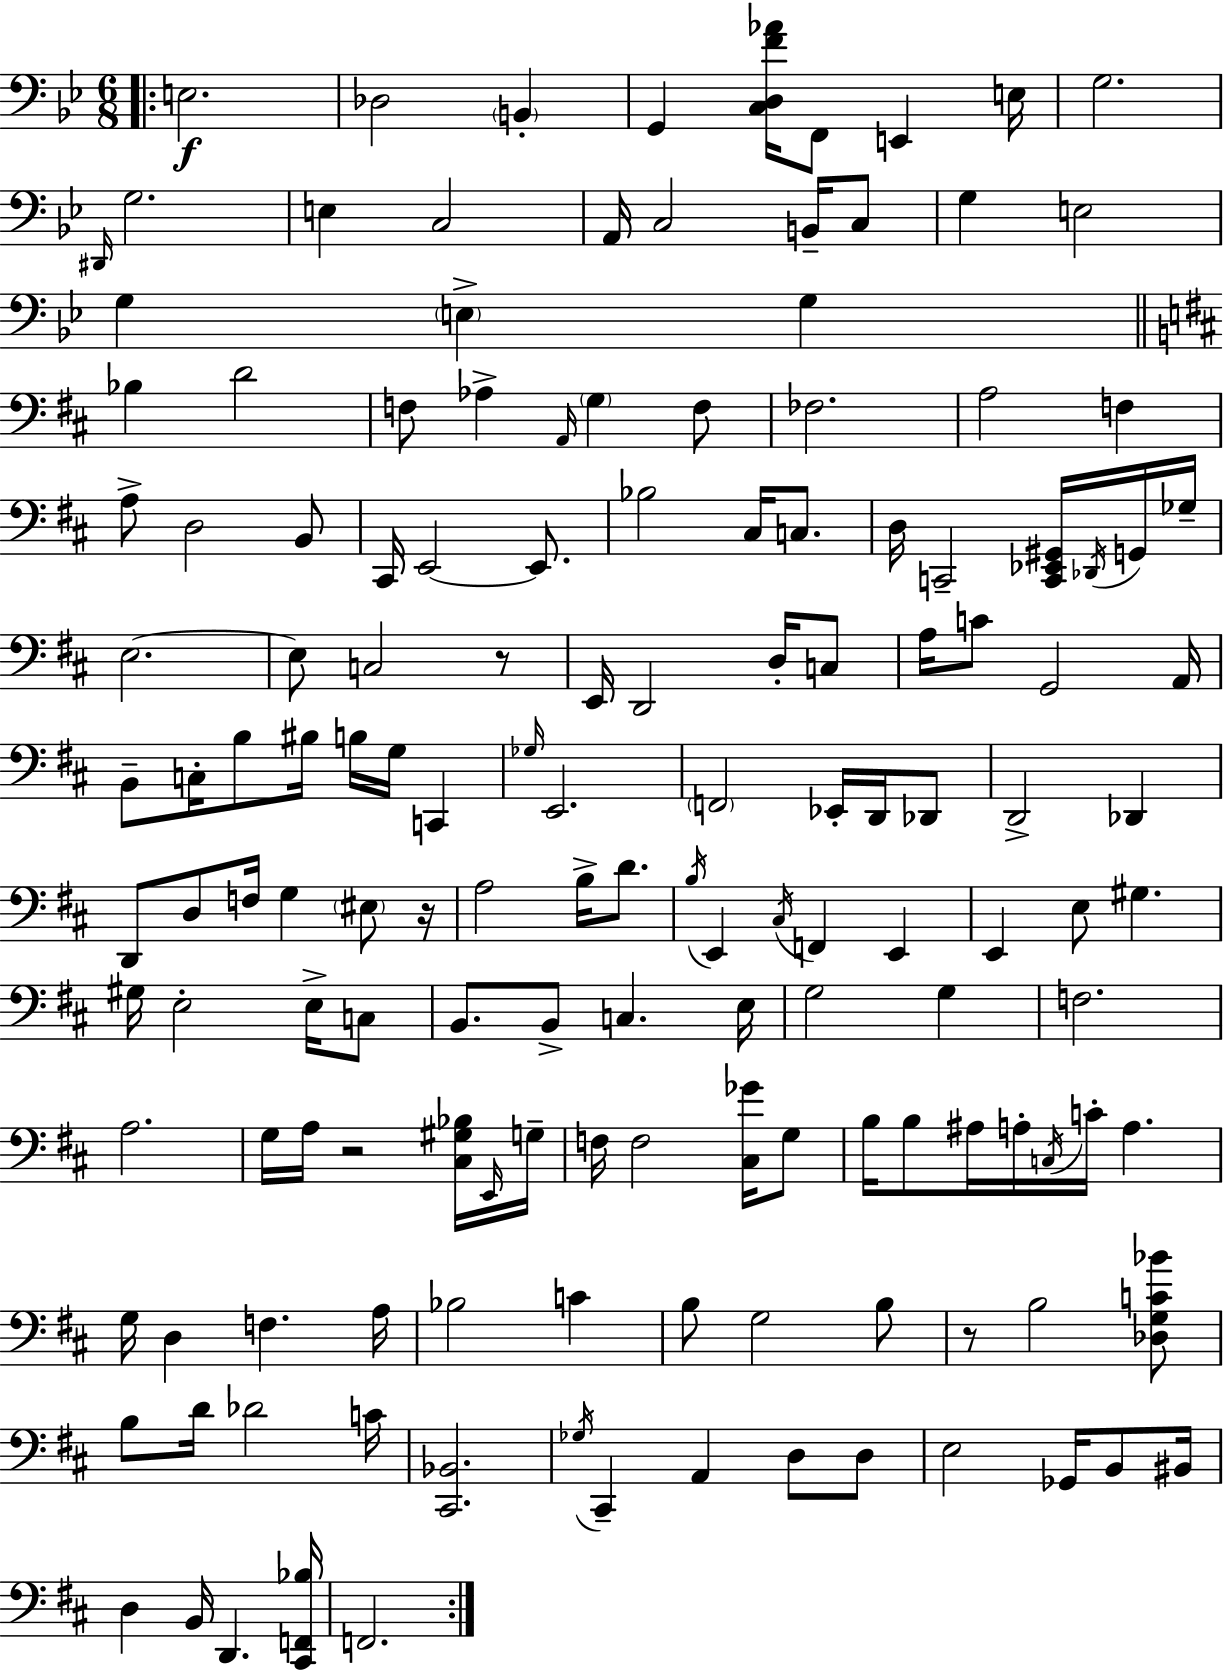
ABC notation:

X:1
T:
M:6/8
L:1/8
K:Gm clef=bass
|: !f!=E,6 | _D,4 .=B,,2 | G,,2 [C,D,F_A]/2 F,, =E,,2 =E,/2 | G,6 |
{^D,,/2} G,6 | =E,2 C,4 | A,,/2 C,4 !tenuto!=B,,/2 C, | G,2 =E,4 |
G,2 !accent!=E,2 G,2 ||
K:D clef=bass
_B,2 D4 | =F, !accent!_A,2 {=A,,/2} G,2 =F, | _F,6 | A,4 =F,2 |
!accent!A, D,4 B,, | C,,/2 E,,4- E,,3/2 | _B,4 C,/2 =C,3/2 | D,/2 !tenuto!=C,,4 [=C,,_E,,^G,,]/2 {/_D,,/2} =G,,/2 !tenuto!_G,/2 |
E,6- | E, =C,4 z | E,,/2 D,,4 .D,/2 =C, | A,/2 =C G,,4 A,,/2 |
!tenuto!B,, .=C,/2 B, ^B,/2 =B,/2 G,/2 =C,,2 | {_G,/2} E,,6 | =F,,4 ._E,,/2 D,,/2 _D,, | !accent!D,,4 _D,,2 |
D,, D, =F,/2 G,2 ^E, z/2 | A,4 !accent!B,/2 D3/2 | {/B,/2} E,,2 {/C,/2} =F,,2 E,,2 | E,,2 E, ^G,3 |
^G,/2 .E,4 !accent!E,/2 =C, | B,,3/2 !accent!B,, =C,3 E,/2 | G,4 G,2 | =F,6 |
A,6 | G,/2 A,/2 z4 [C,^G,_B,]/2 {E,,/2} !tenuto!=G,/2 | =F,/2 =F,4 [C,_G]/2 =G, | B,/2 B, ^A,/2 .=A,/2 {/=C,/2} .=C/2 =A,3 |
G,/2 D,2 =F,3 A,/2 | _B,4 =C2 | B, G,4 B, | z B,4 [_D,G,=C_B] |
B, D/2 _D4 =C/2 | [C,,_B,,]6 | {/_G,/2} !tenuto!C,,2 A,,2 D, D, | E,4 _G,,/2 B,, ^B,,/2 |
D,2 B,,/2 D,,3 [C,,=F,,_B,]/2 | =F,,6 :|